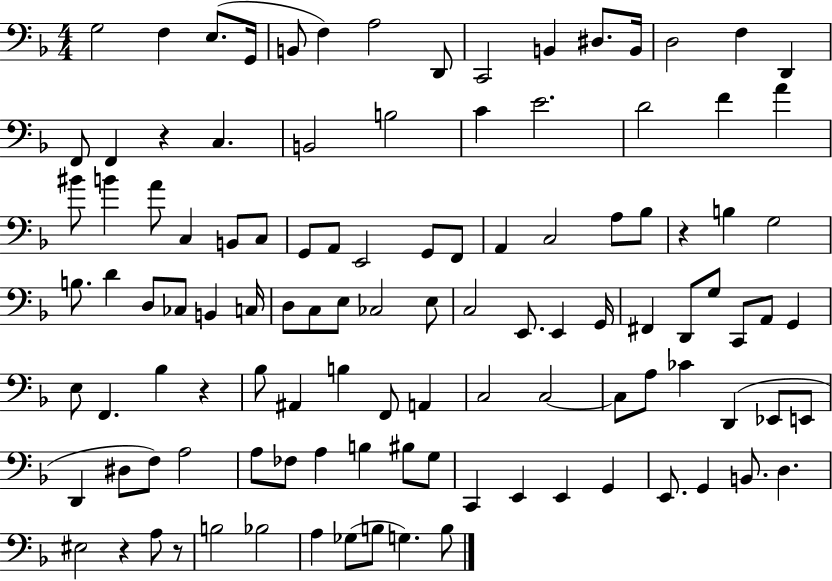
X:1
T:
M:4/4
L:1/8
K:F clef=bass
G,4 F,2 (E,3/2 G,,/2 | =B,, F,2) A,4 D,, | C,,4 =B,,2 ^D,3/2 =B,,/2 | D,4 F,2 D,,2 |
F,, F,,2 z2 C,3 | =B,,4 =B,4 | C2 E6 | D4 F2 A2 |
^B =B2 A C,2 =B,, C, | G,, A,, E,,4 G,, F,, | A,,2 C,4 A, B, | z2 =B,2 G,4 |
=B,3/2 D2 D, _C, =B,,2 =C,/2 | D, C, E, _C,4 E, | C,4 E,,3/2 E,,2 G,,/2 | ^F,,2 D,, G, C,, A,, G,,2 |
E, F,,3 B,2 z2 | B, ^A,,2 =B,2 F,, =A,,2 | C,4 C,4- | C, A, _C2 (D,,2 _E,, =E,, |
D,,2 ^D, F,) A,4 | A, _F, A,2 =B,2 ^B, G, | C,,2 E,,2 E,,2 G,,2 | E,,3/2 G,,2 =B,,3/2 D,3 |
^E,4 z2 A, z | =B,4 _B,4 | A,2 (_G, =B, =G,3) =B, |]